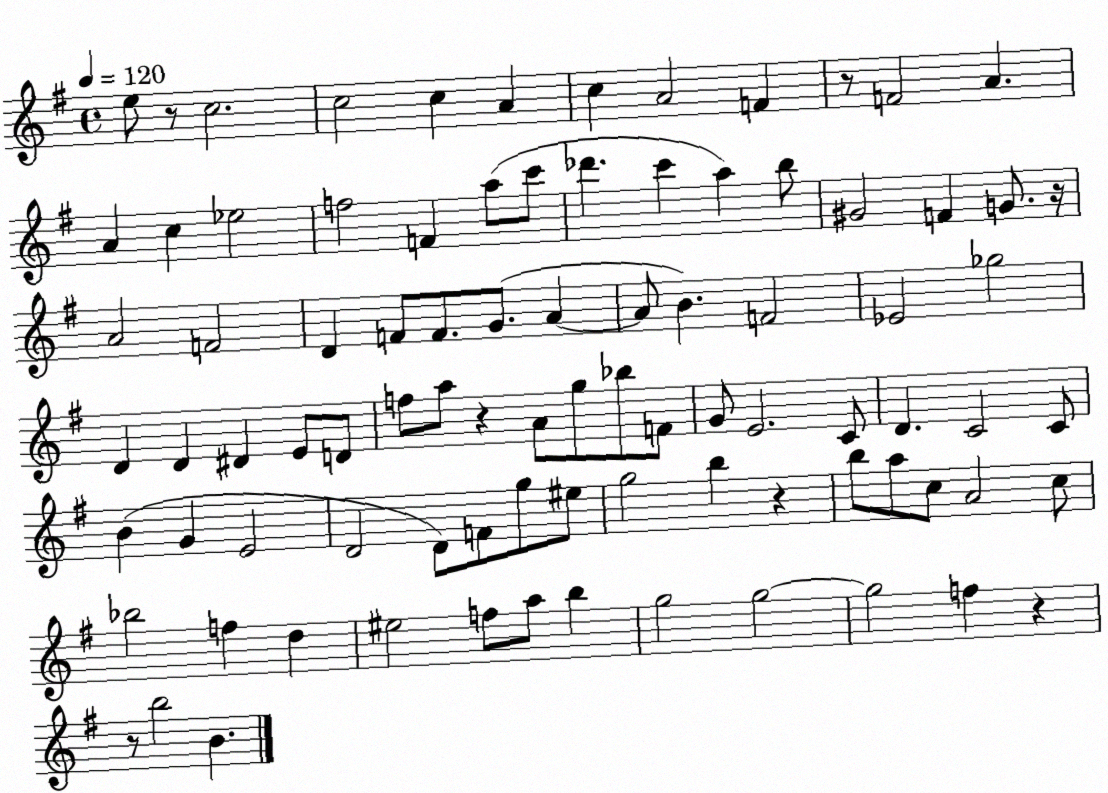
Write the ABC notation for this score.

X:1
T:
M:C
L:1/8
Q:1/4=120
K:G
e z c6 | c4 c2 A2 | c2 A4 =F2 | z =F4 A3 |
A2 c2 _e4 | =f4 =F2 (a c' | _d'3 c'2 a2) b | ^G4 =F2 =G3/2 z/2 |
A4 =F4 | D2 =F =F3/2 (G3/2 A2- | A B3) =F4 | _E4 _g4 |
D2 D2 ^D2 E =D | =f a z2 A g _b =F | G E6 C | D3 C4 C |
(B2 G2 E4 | D4 D) =F g ^e | g4 b2 z2 | b a c A4 c |
_b4 =f2 d2 | ^e4 =f a b2 | g4 g4- | g4 =f2 z2 |
z b4 B3 |]